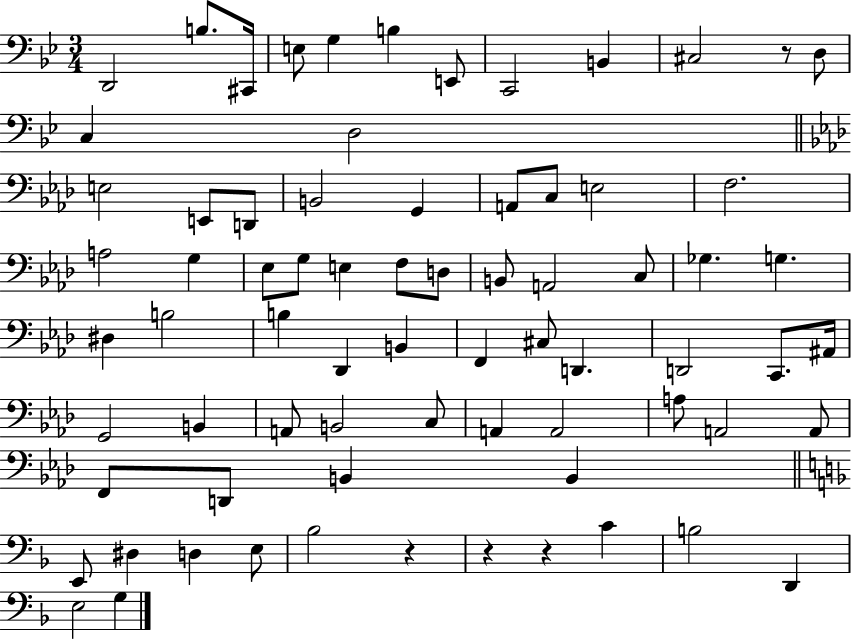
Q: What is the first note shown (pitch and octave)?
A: D2